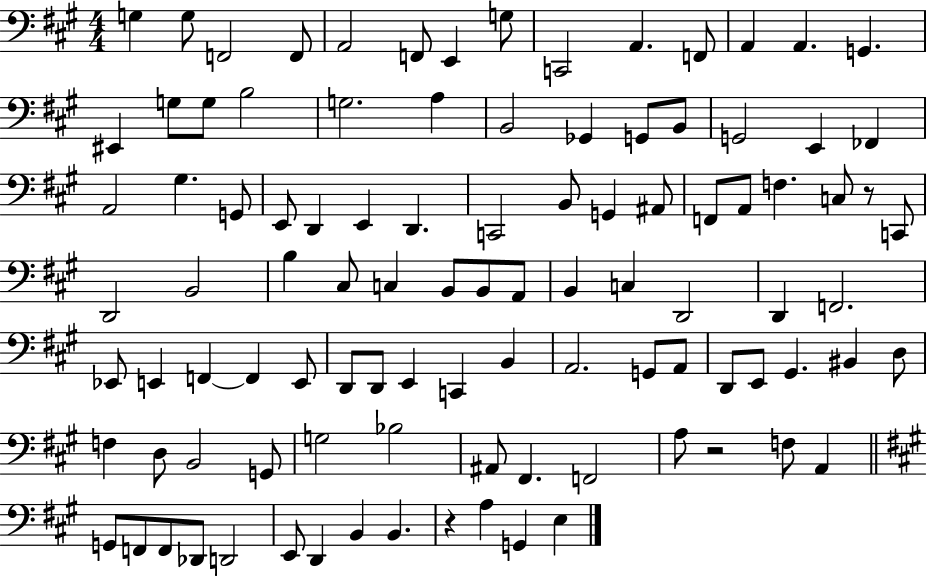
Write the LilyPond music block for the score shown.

{
  \clef bass
  \numericTimeSignature
  \time 4/4
  \key a \major
  g4 g8 f,2 f,8 | a,2 f,8 e,4 g8 | c,2 a,4. f,8 | a,4 a,4. g,4. | \break eis,4 g8 g8 b2 | g2. a4 | b,2 ges,4 g,8 b,8 | g,2 e,4 fes,4 | \break a,2 gis4. g,8 | e,8 d,4 e,4 d,4. | c,2 b,8 g,4 ais,8 | f,8 a,8 f4. c8 r8 c,8 | \break d,2 b,2 | b4 cis8 c4 b,8 b,8 a,8 | b,4 c4 d,2 | d,4 f,2. | \break ees,8 e,4 f,4~ f,4 e,8 | d,8 d,8 e,4 c,4 b,4 | a,2. g,8 a,8 | d,8 e,8 gis,4. bis,4 d8 | \break f4 d8 b,2 g,8 | g2 bes2 | ais,8 fis,4. f,2 | a8 r2 f8 a,4 | \break \bar "||" \break \key a \major g,8 f,8 f,8 des,8 d,2 | e,8 d,4 b,4 b,4. | r4 a4 g,4 e4 | \bar "|."
}